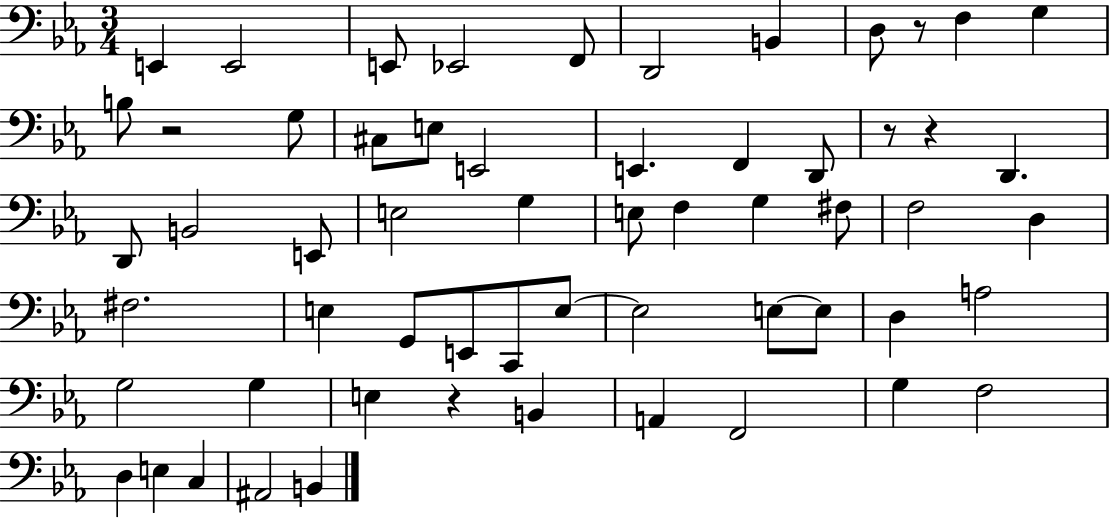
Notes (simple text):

E2/q E2/h E2/e Eb2/h F2/e D2/h B2/q D3/e R/e F3/q G3/q B3/e R/h G3/e C#3/e E3/e E2/h E2/q. F2/q D2/e R/e R/q D2/q. D2/e B2/h E2/e E3/h G3/q E3/e F3/q G3/q F#3/e F3/h D3/q F#3/h. E3/q G2/e E2/e C2/e E3/e E3/h E3/e E3/e D3/q A3/h G3/h G3/q E3/q R/q B2/q A2/q F2/h G3/q F3/h D3/q E3/q C3/q A#2/h B2/q